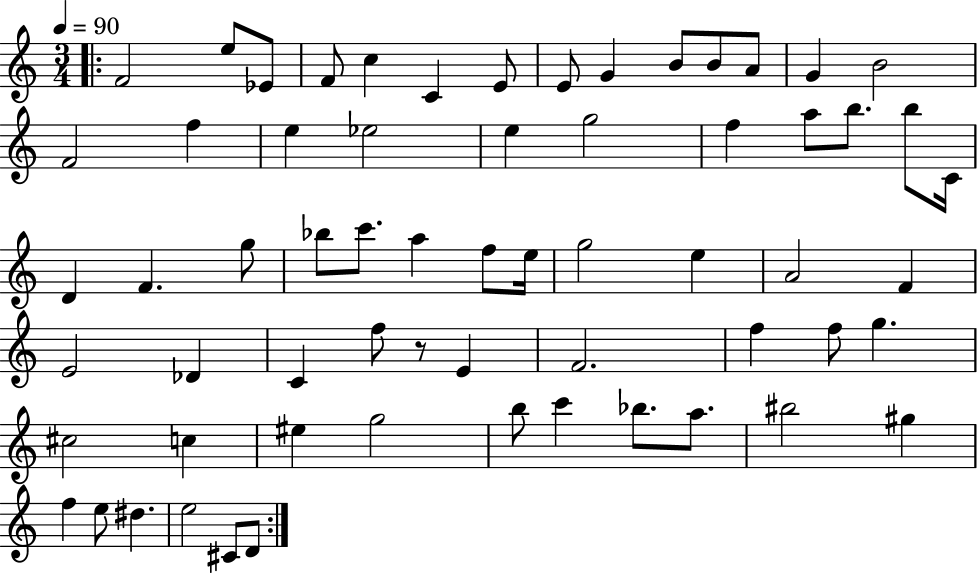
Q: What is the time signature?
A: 3/4